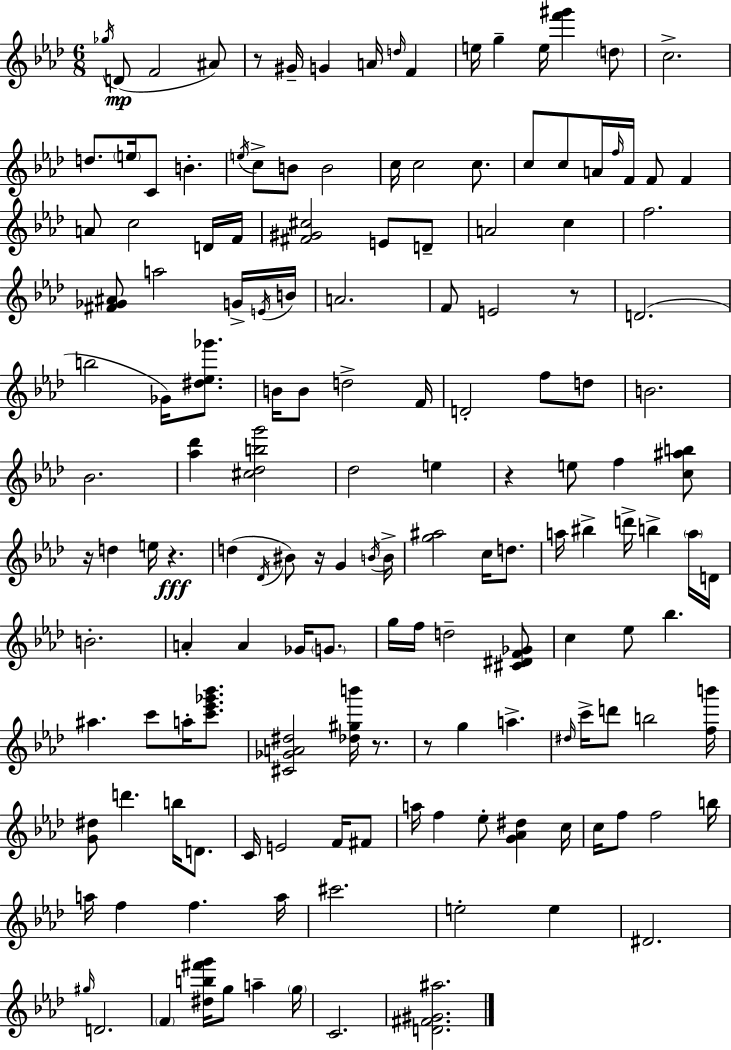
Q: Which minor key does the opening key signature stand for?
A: F minor